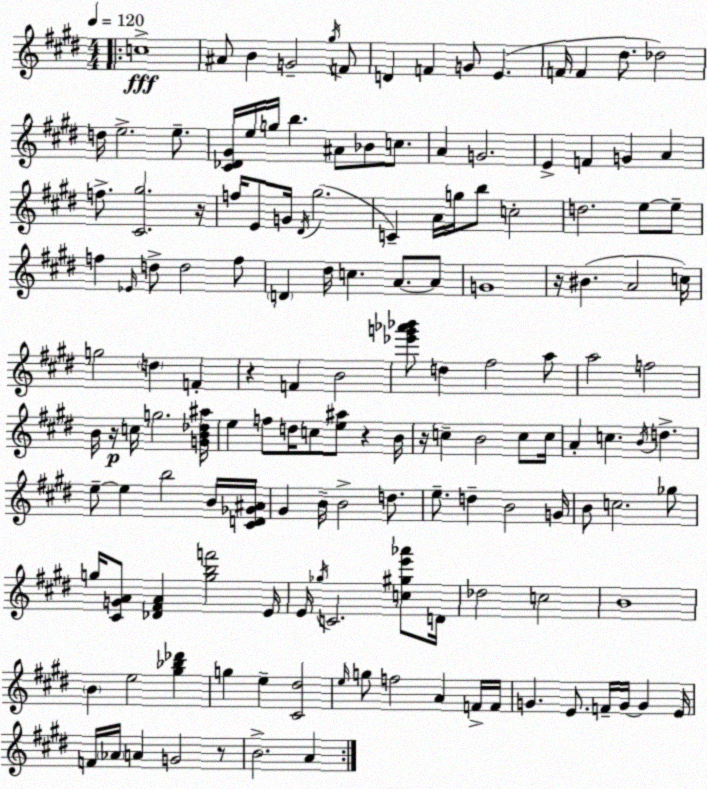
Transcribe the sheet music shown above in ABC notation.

X:1
T:
M:4/4
L:1/8
Q:1/4=120
K:E
|: !fff!!accent!=c8 | ^A B2 !tenuto!=G4 {/^g/2} =F | =D2 =F2 =G (E3 | =F/2 =F2 d3/2 _d4) |
=d/2 !accent!e6 !tenuto!e3/2 | [C_DG]/2 e/2 =g/2 b3 ^A _B =c3/2 | A2 =G6 | !accent!E2 =F2 =G2 A2 |
!accent!=f3/2 [Cg]6 z/2 | =f/2 E =G/2 {/D/2} (^g6 | !tenuto!=C2) A/2 =g/2 b .=c4 | =d6 e- !tenuto!e |
=f2 {_E/2} !accent!=d =d4 =f | =D2 ^d/2 =c3 A3/2- A | =G8 | z/2 (^B3 A4 =c/2) |
=g4 =d2 .=F2 | z2 =F2 B4 | [_e'=g'_a'_b'] =d2 f4 =a | a4 =f4 |
B/2 !p!z/2 =c/2 =g6 [=GB_d^a]/2 | e2 =f =d/2 =c [e^a] z2 B/2 | z/2 !tenuto!=c2 B4 =c =c/2 | .A2 =c3 {/B/2} !accent!=d3 |
!tenuto!e- e2 b4 B/2 [C=D_G^A]/2 | G2 !tenuto!B/2 !accent!B4 =d3/2 | !tenuto!e3/2 !tenuto!=d2 B4 =G/2 | B =c6 _g |
=g/2 [C=GA] [_DFA]2 [=gb=f']4 E/2 | E/2 {/_g/2} =C6 [=c^ge'_a'] =D/2 | _d4 =c4 | B8 |
B2 e4 [g_b_d']2 | =g2 !tenuto!e2 [Cd]4 | {e/2} =g =f4 A2 !accent!=F/2 =F/2 | =G3 E3/2 !tenuto!=F/2 =G/2- =G2 E/2 |
=F/2 _A/2 =A2 =G4 z | !accent!B6 A2 :|